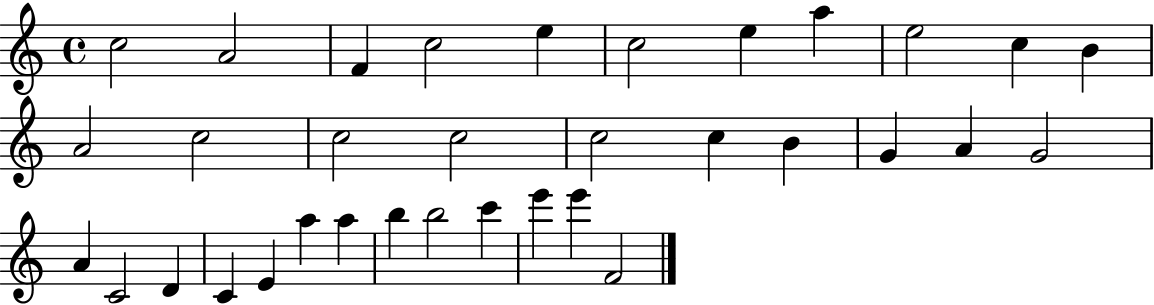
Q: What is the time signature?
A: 4/4